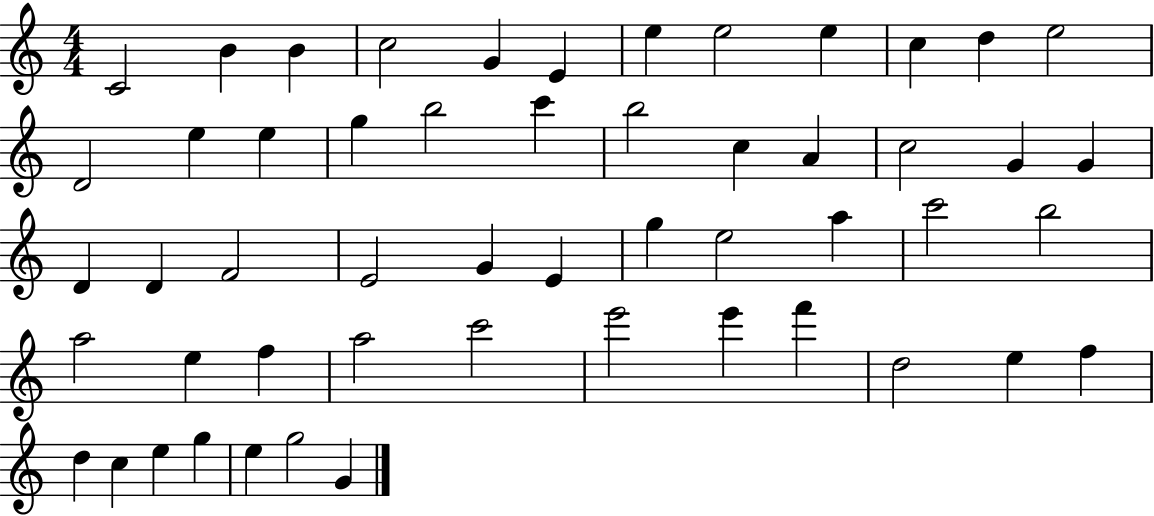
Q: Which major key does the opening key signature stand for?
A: C major